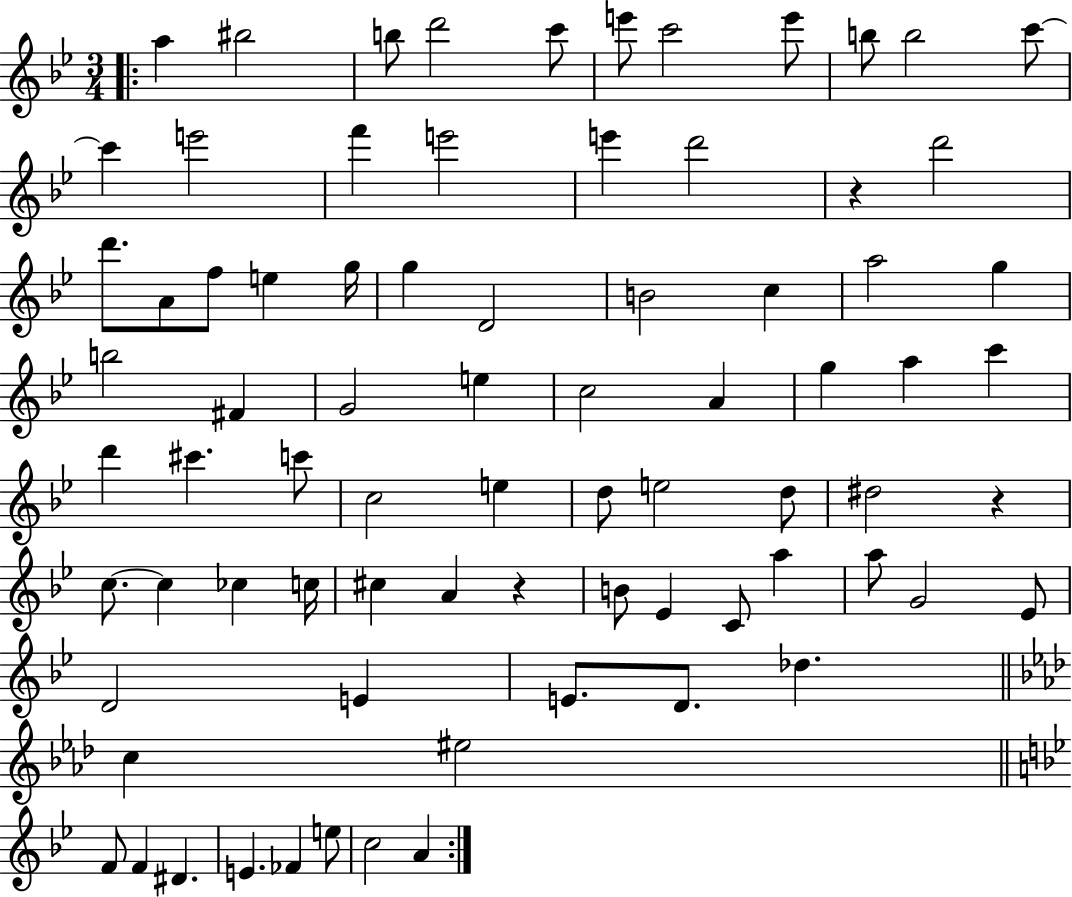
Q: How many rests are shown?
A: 3